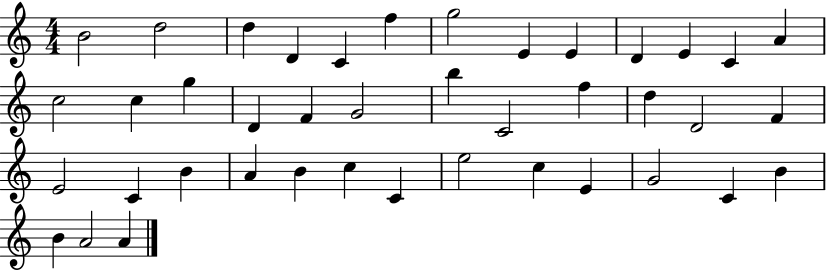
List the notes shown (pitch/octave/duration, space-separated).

B4/h D5/h D5/q D4/q C4/q F5/q G5/h E4/q E4/q D4/q E4/q C4/q A4/q C5/h C5/q G5/q D4/q F4/q G4/h B5/q C4/h F5/q D5/q D4/h F4/q E4/h C4/q B4/q A4/q B4/q C5/q C4/q E5/h C5/q E4/q G4/h C4/q B4/q B4/q A4/h A4/q